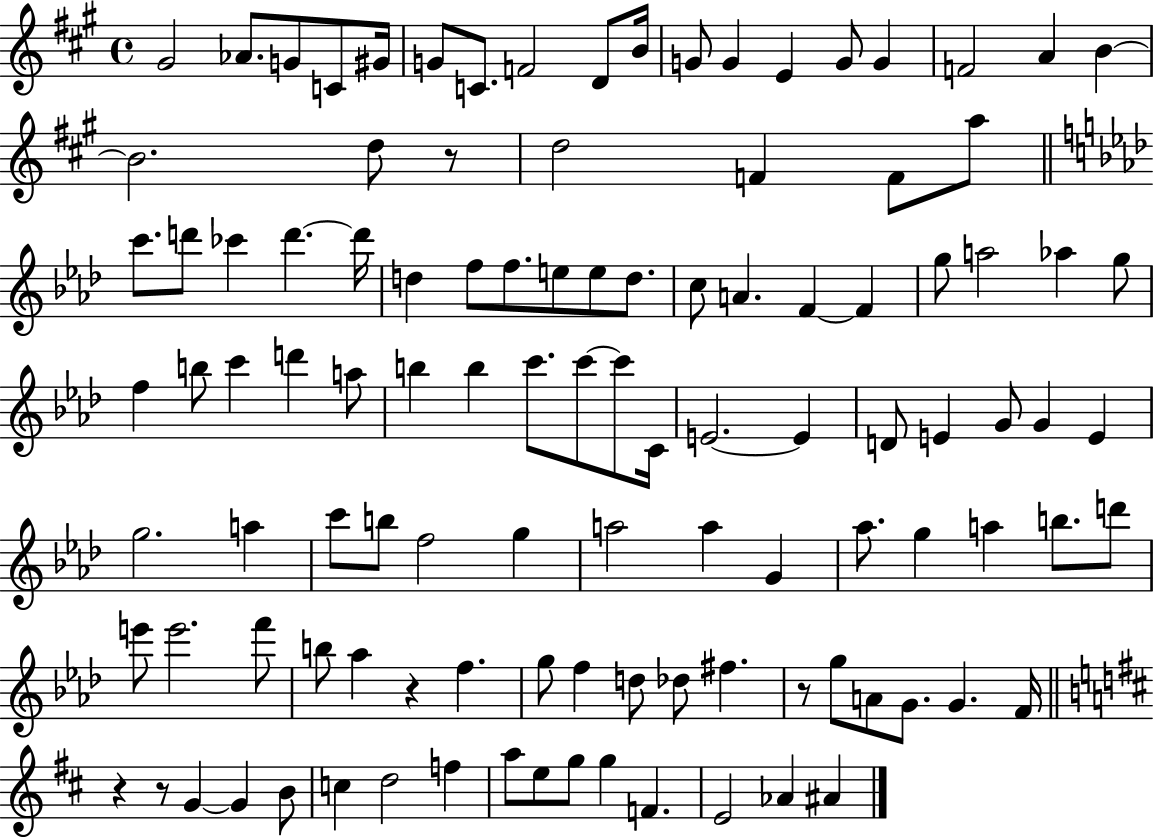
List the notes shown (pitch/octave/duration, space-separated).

G#4/h Ab4/e. G4/e C4/e G#4/s G4/e C4/e. F4/h D4/e B4/s G4/e G4/q E4/q G4/e G4/q F4/h A4/q B4/q B4/h. D5/e R/e D5/h F4/q F4/e A5/e C6/e. D6/e Cb6/q D6/q. D6/s D5/q F5/e F5/e. E5/e E5/e D5/e. C5/e A4/q. F4/q F4/q G5/e A5/h Ab5/q G5/e F5/q B5/e C6/q D6/q A5/e B5/q B5/q C6/e. C6/e C6/e C4/s E4/h. E4/q D4/e E4/q G4/e G4/q E4/q G5/h. A5/q C6/e B5/e F5/h G5/q A5/h A5/q G4/q Ab5/e. G5/q A5/q B5/e. D6/e E6/e E6/h. F6/e B5/e Ab5/q R/q F5/q. G5/e F5/q D5/e Db5/e F#5/q. R/e G5/e A4/e G4/e. G4/q. F4/s R/q R/e G4/q G4/q B4/e C5/q D5/h F5/q A5/e E5/e G5/e G5/q F4/q. E4/h Ab4/q A#4/q